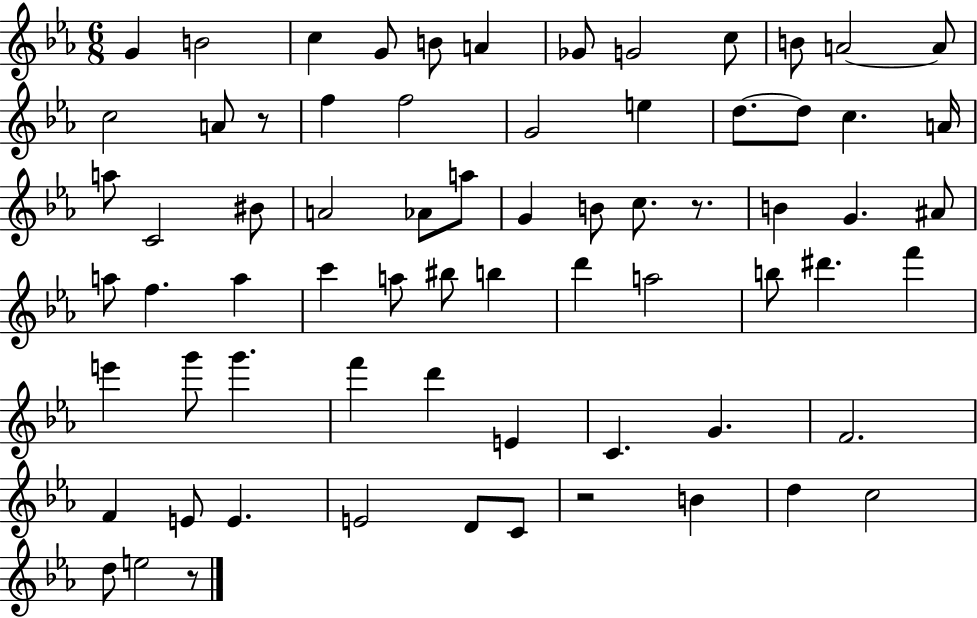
{
  \clef treble
  \numericTimeSignature
  \time 6/8
  \key ees \major
  g'4 b'2 | c''4 g'8 b'8 a'4 | ges'8 g'2 c''8 | b'8 a'2~ a'8 | \break c''2 a'8 r8 | f''4 f''2 | g'2 e''4 | d''8.~ d''8 c''4. a'16 | \break a''8 c'2 bis'8 | a'2 aes'8 a''8 | g'4 b'8 c''8. r8. | b'4 g'4. ais'8 | \break a''8 f''4. a''4 | c'''4 a''8 bis''8 b''4 | d'''4 a''2 | b''8 dis'''4. f'''4 | \break e'''4 g'''8 g'''4. | f'''4 d'''4 e'4 | c'4. g'4. | f'2. | \break f'4 e'8 e'4. | e'2 d'8 c'8 | r2 b'4 | d''4 c''2 | \break d''8 e''2 r8 | \bar "|."
}